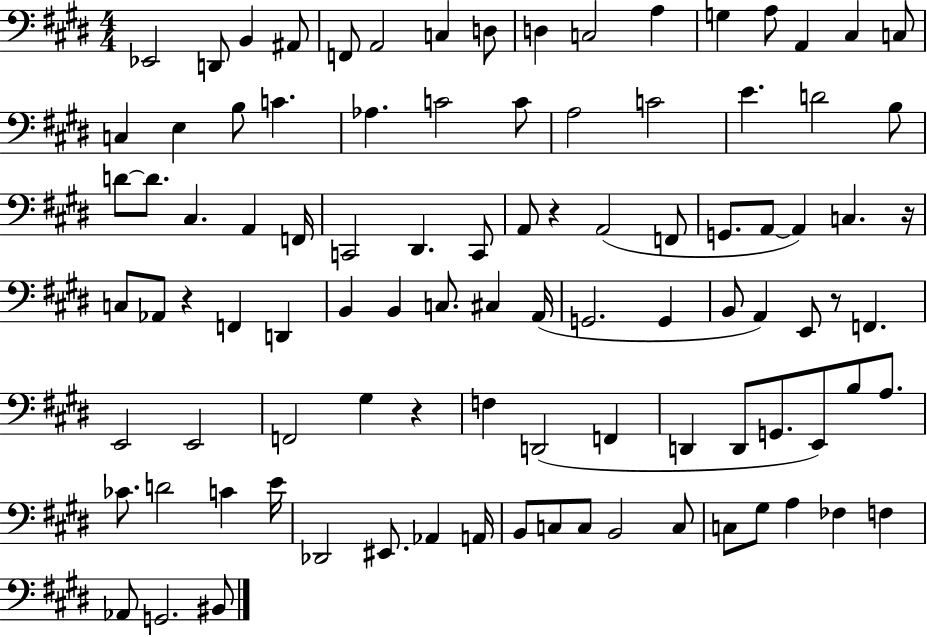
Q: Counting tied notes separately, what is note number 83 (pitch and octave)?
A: B2